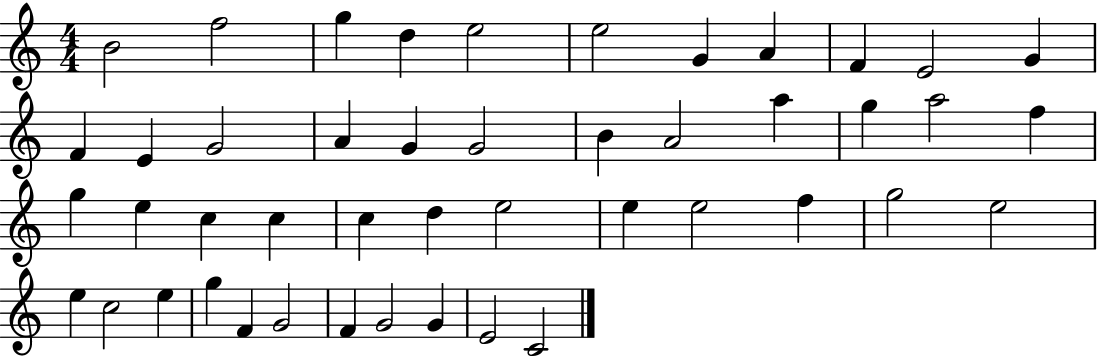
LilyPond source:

{
  \clef treble
  \numericTimeSignature
  \time 4/4
  \key c \major
  b'2 f''2 | g''4 d''4 e''2 | e''2 g'4 a'4 | f'4 e'2 g'4 | \break f'4 e'4 g'2 | a'4 g'4 g'2 | b'4 a'2 a''4 | g''4 a''2 f''4 | \break g''4 e''4 c''4 c''4 | c''4 d''4 e''2 | e''4 e''2 f''4 | g''2 e''2 | \break e''4 c''2 e''4 | g''4 f'4 g'2 | f'4 g'2 g'4 | e'2 c'2 | \break \bar "|."
}